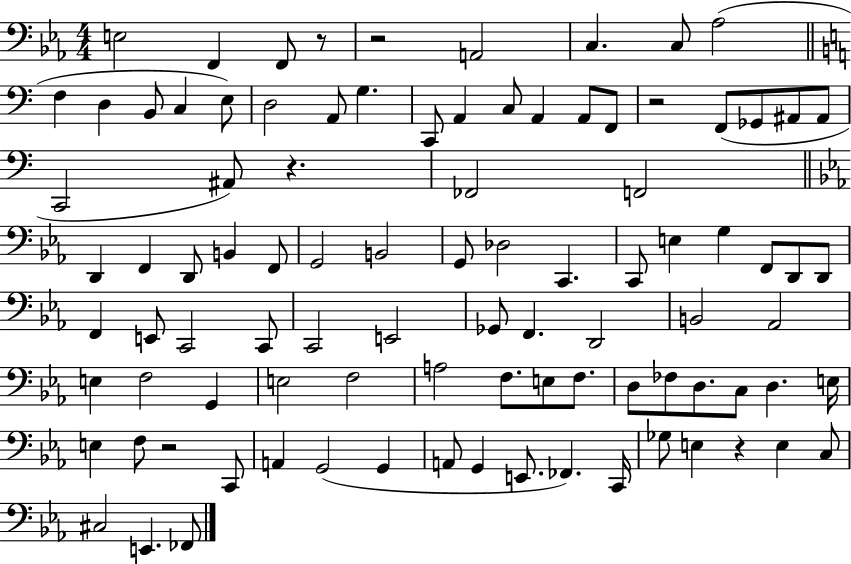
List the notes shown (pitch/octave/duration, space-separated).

E3/h F2/q F2/e R/e R/h A2/h C3/q. C3/e Ab3/h F3/q D3/q B2/e C3/q E3/e D3/h A2/e G3/q. C2/e A2/q C3/e A2/q A2/e F2/e R/h F2/e Gb2/e A#2/e A#2/e C2/h A#2/e R/q. Fb2/h F2/h D2/q F2/q D2/e B2/q F2/e G2/h B2/h G2/e Db3/h C2/q. C2/e E3/q G3/q F2/e D2/e D2/e F2/q E2/e C2/h C2/e C2/h E2/h Gb2/e F2/q. D2/h B2/h Ab2/h E3/q F3/h G2/q E3/h F3/h A3/h F3/e. E3/e F3/e. D3/e Fb3/e D3/e. C3/e D3/q. E3/s E3/q F3/e R/h C2/e A2/q G2/h G2/q A2/e G2/q E2/e. Fb2/q. C2/s Gb3/e E3/q R/q E3/q C3/e C#3/h E2/q. Fb2/e